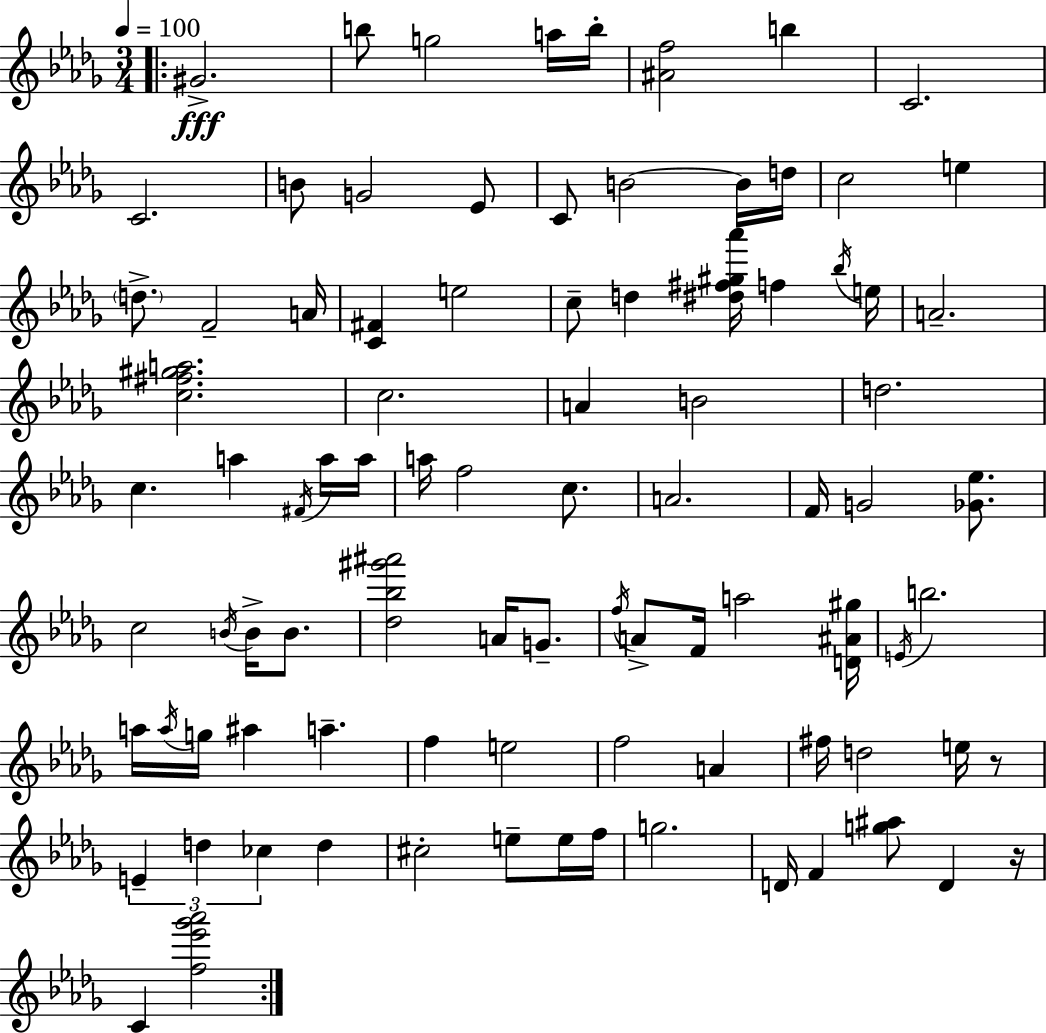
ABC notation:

X:1
T:
M:3/4
L:1/8
Q:1/4=100
K:Bbm
|: !fff!!accent!^G6 | =b =g4 =a/2 .=b/2 | [^Af]4 =b2 | C6 |
C6 | =B =G4 E | C =B4- =B/2 =d/2 | c4 =e2 |
!accent!=d3/2 !tenuto!F4 =A/2 | [C^F]2 =e4 | !tenuto!c =d2 [^d^f^ga']/2 =f2 {/b/2} =e/2 | !tenuto!=A6 |
[c^f^g=a]6 | c6 | =A2 =B4 | =d6 |
c3 =a2 {/^F/2} =a/2 =a/2 | =a/2 f4 c3/2 | =A6 | F/2 =G4 [_Ge]3/2 |
c4 {/=B/2} !accent!=B/2 =B3/2 | [db^g'^a']4 =A/2 !tenuto!=G3/2 | {/f/2} !accent!=A F/2 =a4 [=D^A^g]/2 | {/=E/2} =b6 |
=a/2 {/=a/2} =g/2 ^a2 !tenuto!=a3 | f2 =e4 | f4 =A2 | ^f/2 =d4 =e/2 z |
(3!tenuto!=E2 =d2 _c2 =d2 | .^c4 !tenuto!=e =e/2 f/2 | =g6 | =D/2 F2 [=g^a] =D2 z/2 |
C2 [fe'g'a']4 :|